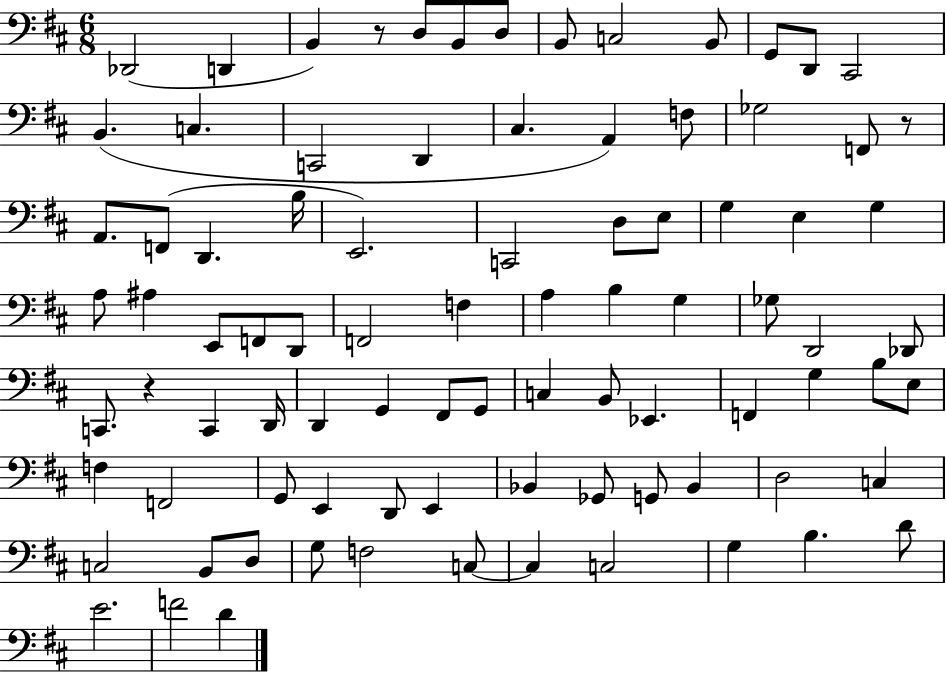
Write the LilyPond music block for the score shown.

{
  \clef bass
  \numericTimeSignature
  \time 6/8
  \key d \major
  des,2( d,4 | b,4) r8 d8 b,8 d8 | b,8 c2 b,8 | g,8 d,8 cis,2 | \break b,4.( c4. | c,2 d,4 | cis4. a,4) f8 | ges2 f,8 r8 | \break a,8. f,8( d,4. b16 | e,2.) | c,2 d8 e8 | g4 e4 g4 | \break a8 ais4 e,8 f,8 d,8 | f,2 f4 | a4 b4 g4 | ges8 d,2 des,8 | \break c,8. r4 c,4 d,16 | d,4 g,4 fis,8 g,8 | c4 b,8 ees,4. | f,4 g4 b8 e8 | \break f4 f,2 | g,8 e,4 d,8 e,4 | bes,4 ges,8 g,8 bes,4 | d2 c4 | \break c2 b,8 d8 | g8 f2 c8~ | c4 c2 | g4 b4. d'8 | \break e'2. | f'2 d'4 | \bar "|."
}